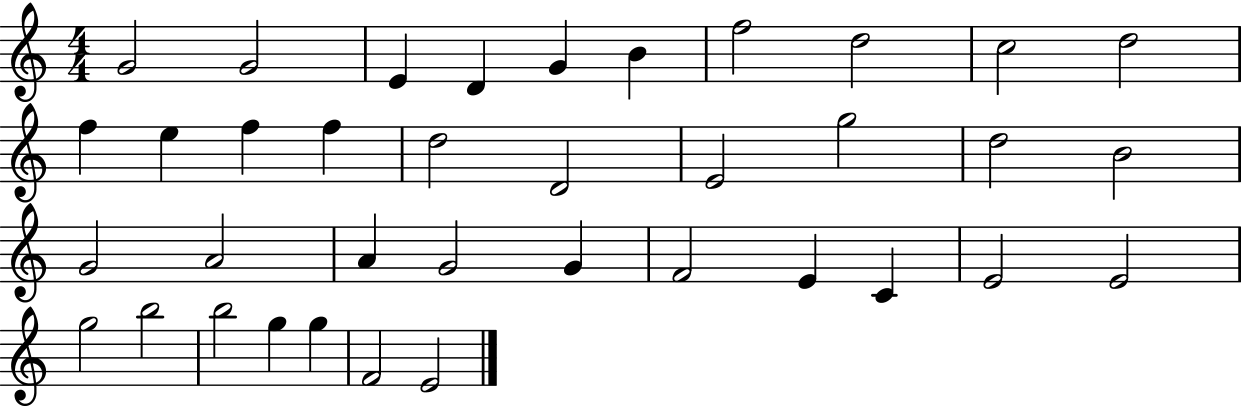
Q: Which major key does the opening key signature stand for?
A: C major